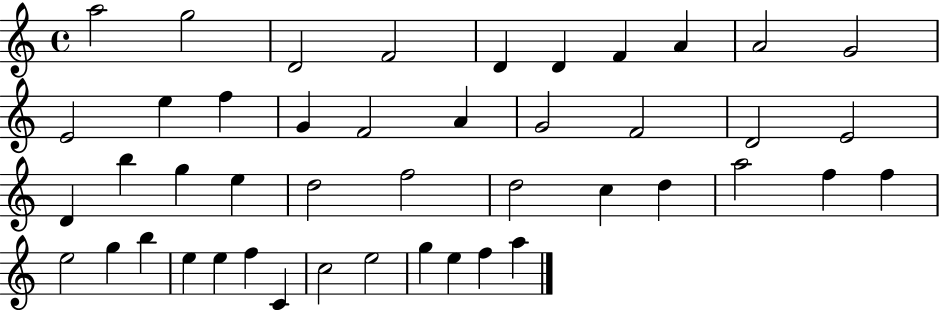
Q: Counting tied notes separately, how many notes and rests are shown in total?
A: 45